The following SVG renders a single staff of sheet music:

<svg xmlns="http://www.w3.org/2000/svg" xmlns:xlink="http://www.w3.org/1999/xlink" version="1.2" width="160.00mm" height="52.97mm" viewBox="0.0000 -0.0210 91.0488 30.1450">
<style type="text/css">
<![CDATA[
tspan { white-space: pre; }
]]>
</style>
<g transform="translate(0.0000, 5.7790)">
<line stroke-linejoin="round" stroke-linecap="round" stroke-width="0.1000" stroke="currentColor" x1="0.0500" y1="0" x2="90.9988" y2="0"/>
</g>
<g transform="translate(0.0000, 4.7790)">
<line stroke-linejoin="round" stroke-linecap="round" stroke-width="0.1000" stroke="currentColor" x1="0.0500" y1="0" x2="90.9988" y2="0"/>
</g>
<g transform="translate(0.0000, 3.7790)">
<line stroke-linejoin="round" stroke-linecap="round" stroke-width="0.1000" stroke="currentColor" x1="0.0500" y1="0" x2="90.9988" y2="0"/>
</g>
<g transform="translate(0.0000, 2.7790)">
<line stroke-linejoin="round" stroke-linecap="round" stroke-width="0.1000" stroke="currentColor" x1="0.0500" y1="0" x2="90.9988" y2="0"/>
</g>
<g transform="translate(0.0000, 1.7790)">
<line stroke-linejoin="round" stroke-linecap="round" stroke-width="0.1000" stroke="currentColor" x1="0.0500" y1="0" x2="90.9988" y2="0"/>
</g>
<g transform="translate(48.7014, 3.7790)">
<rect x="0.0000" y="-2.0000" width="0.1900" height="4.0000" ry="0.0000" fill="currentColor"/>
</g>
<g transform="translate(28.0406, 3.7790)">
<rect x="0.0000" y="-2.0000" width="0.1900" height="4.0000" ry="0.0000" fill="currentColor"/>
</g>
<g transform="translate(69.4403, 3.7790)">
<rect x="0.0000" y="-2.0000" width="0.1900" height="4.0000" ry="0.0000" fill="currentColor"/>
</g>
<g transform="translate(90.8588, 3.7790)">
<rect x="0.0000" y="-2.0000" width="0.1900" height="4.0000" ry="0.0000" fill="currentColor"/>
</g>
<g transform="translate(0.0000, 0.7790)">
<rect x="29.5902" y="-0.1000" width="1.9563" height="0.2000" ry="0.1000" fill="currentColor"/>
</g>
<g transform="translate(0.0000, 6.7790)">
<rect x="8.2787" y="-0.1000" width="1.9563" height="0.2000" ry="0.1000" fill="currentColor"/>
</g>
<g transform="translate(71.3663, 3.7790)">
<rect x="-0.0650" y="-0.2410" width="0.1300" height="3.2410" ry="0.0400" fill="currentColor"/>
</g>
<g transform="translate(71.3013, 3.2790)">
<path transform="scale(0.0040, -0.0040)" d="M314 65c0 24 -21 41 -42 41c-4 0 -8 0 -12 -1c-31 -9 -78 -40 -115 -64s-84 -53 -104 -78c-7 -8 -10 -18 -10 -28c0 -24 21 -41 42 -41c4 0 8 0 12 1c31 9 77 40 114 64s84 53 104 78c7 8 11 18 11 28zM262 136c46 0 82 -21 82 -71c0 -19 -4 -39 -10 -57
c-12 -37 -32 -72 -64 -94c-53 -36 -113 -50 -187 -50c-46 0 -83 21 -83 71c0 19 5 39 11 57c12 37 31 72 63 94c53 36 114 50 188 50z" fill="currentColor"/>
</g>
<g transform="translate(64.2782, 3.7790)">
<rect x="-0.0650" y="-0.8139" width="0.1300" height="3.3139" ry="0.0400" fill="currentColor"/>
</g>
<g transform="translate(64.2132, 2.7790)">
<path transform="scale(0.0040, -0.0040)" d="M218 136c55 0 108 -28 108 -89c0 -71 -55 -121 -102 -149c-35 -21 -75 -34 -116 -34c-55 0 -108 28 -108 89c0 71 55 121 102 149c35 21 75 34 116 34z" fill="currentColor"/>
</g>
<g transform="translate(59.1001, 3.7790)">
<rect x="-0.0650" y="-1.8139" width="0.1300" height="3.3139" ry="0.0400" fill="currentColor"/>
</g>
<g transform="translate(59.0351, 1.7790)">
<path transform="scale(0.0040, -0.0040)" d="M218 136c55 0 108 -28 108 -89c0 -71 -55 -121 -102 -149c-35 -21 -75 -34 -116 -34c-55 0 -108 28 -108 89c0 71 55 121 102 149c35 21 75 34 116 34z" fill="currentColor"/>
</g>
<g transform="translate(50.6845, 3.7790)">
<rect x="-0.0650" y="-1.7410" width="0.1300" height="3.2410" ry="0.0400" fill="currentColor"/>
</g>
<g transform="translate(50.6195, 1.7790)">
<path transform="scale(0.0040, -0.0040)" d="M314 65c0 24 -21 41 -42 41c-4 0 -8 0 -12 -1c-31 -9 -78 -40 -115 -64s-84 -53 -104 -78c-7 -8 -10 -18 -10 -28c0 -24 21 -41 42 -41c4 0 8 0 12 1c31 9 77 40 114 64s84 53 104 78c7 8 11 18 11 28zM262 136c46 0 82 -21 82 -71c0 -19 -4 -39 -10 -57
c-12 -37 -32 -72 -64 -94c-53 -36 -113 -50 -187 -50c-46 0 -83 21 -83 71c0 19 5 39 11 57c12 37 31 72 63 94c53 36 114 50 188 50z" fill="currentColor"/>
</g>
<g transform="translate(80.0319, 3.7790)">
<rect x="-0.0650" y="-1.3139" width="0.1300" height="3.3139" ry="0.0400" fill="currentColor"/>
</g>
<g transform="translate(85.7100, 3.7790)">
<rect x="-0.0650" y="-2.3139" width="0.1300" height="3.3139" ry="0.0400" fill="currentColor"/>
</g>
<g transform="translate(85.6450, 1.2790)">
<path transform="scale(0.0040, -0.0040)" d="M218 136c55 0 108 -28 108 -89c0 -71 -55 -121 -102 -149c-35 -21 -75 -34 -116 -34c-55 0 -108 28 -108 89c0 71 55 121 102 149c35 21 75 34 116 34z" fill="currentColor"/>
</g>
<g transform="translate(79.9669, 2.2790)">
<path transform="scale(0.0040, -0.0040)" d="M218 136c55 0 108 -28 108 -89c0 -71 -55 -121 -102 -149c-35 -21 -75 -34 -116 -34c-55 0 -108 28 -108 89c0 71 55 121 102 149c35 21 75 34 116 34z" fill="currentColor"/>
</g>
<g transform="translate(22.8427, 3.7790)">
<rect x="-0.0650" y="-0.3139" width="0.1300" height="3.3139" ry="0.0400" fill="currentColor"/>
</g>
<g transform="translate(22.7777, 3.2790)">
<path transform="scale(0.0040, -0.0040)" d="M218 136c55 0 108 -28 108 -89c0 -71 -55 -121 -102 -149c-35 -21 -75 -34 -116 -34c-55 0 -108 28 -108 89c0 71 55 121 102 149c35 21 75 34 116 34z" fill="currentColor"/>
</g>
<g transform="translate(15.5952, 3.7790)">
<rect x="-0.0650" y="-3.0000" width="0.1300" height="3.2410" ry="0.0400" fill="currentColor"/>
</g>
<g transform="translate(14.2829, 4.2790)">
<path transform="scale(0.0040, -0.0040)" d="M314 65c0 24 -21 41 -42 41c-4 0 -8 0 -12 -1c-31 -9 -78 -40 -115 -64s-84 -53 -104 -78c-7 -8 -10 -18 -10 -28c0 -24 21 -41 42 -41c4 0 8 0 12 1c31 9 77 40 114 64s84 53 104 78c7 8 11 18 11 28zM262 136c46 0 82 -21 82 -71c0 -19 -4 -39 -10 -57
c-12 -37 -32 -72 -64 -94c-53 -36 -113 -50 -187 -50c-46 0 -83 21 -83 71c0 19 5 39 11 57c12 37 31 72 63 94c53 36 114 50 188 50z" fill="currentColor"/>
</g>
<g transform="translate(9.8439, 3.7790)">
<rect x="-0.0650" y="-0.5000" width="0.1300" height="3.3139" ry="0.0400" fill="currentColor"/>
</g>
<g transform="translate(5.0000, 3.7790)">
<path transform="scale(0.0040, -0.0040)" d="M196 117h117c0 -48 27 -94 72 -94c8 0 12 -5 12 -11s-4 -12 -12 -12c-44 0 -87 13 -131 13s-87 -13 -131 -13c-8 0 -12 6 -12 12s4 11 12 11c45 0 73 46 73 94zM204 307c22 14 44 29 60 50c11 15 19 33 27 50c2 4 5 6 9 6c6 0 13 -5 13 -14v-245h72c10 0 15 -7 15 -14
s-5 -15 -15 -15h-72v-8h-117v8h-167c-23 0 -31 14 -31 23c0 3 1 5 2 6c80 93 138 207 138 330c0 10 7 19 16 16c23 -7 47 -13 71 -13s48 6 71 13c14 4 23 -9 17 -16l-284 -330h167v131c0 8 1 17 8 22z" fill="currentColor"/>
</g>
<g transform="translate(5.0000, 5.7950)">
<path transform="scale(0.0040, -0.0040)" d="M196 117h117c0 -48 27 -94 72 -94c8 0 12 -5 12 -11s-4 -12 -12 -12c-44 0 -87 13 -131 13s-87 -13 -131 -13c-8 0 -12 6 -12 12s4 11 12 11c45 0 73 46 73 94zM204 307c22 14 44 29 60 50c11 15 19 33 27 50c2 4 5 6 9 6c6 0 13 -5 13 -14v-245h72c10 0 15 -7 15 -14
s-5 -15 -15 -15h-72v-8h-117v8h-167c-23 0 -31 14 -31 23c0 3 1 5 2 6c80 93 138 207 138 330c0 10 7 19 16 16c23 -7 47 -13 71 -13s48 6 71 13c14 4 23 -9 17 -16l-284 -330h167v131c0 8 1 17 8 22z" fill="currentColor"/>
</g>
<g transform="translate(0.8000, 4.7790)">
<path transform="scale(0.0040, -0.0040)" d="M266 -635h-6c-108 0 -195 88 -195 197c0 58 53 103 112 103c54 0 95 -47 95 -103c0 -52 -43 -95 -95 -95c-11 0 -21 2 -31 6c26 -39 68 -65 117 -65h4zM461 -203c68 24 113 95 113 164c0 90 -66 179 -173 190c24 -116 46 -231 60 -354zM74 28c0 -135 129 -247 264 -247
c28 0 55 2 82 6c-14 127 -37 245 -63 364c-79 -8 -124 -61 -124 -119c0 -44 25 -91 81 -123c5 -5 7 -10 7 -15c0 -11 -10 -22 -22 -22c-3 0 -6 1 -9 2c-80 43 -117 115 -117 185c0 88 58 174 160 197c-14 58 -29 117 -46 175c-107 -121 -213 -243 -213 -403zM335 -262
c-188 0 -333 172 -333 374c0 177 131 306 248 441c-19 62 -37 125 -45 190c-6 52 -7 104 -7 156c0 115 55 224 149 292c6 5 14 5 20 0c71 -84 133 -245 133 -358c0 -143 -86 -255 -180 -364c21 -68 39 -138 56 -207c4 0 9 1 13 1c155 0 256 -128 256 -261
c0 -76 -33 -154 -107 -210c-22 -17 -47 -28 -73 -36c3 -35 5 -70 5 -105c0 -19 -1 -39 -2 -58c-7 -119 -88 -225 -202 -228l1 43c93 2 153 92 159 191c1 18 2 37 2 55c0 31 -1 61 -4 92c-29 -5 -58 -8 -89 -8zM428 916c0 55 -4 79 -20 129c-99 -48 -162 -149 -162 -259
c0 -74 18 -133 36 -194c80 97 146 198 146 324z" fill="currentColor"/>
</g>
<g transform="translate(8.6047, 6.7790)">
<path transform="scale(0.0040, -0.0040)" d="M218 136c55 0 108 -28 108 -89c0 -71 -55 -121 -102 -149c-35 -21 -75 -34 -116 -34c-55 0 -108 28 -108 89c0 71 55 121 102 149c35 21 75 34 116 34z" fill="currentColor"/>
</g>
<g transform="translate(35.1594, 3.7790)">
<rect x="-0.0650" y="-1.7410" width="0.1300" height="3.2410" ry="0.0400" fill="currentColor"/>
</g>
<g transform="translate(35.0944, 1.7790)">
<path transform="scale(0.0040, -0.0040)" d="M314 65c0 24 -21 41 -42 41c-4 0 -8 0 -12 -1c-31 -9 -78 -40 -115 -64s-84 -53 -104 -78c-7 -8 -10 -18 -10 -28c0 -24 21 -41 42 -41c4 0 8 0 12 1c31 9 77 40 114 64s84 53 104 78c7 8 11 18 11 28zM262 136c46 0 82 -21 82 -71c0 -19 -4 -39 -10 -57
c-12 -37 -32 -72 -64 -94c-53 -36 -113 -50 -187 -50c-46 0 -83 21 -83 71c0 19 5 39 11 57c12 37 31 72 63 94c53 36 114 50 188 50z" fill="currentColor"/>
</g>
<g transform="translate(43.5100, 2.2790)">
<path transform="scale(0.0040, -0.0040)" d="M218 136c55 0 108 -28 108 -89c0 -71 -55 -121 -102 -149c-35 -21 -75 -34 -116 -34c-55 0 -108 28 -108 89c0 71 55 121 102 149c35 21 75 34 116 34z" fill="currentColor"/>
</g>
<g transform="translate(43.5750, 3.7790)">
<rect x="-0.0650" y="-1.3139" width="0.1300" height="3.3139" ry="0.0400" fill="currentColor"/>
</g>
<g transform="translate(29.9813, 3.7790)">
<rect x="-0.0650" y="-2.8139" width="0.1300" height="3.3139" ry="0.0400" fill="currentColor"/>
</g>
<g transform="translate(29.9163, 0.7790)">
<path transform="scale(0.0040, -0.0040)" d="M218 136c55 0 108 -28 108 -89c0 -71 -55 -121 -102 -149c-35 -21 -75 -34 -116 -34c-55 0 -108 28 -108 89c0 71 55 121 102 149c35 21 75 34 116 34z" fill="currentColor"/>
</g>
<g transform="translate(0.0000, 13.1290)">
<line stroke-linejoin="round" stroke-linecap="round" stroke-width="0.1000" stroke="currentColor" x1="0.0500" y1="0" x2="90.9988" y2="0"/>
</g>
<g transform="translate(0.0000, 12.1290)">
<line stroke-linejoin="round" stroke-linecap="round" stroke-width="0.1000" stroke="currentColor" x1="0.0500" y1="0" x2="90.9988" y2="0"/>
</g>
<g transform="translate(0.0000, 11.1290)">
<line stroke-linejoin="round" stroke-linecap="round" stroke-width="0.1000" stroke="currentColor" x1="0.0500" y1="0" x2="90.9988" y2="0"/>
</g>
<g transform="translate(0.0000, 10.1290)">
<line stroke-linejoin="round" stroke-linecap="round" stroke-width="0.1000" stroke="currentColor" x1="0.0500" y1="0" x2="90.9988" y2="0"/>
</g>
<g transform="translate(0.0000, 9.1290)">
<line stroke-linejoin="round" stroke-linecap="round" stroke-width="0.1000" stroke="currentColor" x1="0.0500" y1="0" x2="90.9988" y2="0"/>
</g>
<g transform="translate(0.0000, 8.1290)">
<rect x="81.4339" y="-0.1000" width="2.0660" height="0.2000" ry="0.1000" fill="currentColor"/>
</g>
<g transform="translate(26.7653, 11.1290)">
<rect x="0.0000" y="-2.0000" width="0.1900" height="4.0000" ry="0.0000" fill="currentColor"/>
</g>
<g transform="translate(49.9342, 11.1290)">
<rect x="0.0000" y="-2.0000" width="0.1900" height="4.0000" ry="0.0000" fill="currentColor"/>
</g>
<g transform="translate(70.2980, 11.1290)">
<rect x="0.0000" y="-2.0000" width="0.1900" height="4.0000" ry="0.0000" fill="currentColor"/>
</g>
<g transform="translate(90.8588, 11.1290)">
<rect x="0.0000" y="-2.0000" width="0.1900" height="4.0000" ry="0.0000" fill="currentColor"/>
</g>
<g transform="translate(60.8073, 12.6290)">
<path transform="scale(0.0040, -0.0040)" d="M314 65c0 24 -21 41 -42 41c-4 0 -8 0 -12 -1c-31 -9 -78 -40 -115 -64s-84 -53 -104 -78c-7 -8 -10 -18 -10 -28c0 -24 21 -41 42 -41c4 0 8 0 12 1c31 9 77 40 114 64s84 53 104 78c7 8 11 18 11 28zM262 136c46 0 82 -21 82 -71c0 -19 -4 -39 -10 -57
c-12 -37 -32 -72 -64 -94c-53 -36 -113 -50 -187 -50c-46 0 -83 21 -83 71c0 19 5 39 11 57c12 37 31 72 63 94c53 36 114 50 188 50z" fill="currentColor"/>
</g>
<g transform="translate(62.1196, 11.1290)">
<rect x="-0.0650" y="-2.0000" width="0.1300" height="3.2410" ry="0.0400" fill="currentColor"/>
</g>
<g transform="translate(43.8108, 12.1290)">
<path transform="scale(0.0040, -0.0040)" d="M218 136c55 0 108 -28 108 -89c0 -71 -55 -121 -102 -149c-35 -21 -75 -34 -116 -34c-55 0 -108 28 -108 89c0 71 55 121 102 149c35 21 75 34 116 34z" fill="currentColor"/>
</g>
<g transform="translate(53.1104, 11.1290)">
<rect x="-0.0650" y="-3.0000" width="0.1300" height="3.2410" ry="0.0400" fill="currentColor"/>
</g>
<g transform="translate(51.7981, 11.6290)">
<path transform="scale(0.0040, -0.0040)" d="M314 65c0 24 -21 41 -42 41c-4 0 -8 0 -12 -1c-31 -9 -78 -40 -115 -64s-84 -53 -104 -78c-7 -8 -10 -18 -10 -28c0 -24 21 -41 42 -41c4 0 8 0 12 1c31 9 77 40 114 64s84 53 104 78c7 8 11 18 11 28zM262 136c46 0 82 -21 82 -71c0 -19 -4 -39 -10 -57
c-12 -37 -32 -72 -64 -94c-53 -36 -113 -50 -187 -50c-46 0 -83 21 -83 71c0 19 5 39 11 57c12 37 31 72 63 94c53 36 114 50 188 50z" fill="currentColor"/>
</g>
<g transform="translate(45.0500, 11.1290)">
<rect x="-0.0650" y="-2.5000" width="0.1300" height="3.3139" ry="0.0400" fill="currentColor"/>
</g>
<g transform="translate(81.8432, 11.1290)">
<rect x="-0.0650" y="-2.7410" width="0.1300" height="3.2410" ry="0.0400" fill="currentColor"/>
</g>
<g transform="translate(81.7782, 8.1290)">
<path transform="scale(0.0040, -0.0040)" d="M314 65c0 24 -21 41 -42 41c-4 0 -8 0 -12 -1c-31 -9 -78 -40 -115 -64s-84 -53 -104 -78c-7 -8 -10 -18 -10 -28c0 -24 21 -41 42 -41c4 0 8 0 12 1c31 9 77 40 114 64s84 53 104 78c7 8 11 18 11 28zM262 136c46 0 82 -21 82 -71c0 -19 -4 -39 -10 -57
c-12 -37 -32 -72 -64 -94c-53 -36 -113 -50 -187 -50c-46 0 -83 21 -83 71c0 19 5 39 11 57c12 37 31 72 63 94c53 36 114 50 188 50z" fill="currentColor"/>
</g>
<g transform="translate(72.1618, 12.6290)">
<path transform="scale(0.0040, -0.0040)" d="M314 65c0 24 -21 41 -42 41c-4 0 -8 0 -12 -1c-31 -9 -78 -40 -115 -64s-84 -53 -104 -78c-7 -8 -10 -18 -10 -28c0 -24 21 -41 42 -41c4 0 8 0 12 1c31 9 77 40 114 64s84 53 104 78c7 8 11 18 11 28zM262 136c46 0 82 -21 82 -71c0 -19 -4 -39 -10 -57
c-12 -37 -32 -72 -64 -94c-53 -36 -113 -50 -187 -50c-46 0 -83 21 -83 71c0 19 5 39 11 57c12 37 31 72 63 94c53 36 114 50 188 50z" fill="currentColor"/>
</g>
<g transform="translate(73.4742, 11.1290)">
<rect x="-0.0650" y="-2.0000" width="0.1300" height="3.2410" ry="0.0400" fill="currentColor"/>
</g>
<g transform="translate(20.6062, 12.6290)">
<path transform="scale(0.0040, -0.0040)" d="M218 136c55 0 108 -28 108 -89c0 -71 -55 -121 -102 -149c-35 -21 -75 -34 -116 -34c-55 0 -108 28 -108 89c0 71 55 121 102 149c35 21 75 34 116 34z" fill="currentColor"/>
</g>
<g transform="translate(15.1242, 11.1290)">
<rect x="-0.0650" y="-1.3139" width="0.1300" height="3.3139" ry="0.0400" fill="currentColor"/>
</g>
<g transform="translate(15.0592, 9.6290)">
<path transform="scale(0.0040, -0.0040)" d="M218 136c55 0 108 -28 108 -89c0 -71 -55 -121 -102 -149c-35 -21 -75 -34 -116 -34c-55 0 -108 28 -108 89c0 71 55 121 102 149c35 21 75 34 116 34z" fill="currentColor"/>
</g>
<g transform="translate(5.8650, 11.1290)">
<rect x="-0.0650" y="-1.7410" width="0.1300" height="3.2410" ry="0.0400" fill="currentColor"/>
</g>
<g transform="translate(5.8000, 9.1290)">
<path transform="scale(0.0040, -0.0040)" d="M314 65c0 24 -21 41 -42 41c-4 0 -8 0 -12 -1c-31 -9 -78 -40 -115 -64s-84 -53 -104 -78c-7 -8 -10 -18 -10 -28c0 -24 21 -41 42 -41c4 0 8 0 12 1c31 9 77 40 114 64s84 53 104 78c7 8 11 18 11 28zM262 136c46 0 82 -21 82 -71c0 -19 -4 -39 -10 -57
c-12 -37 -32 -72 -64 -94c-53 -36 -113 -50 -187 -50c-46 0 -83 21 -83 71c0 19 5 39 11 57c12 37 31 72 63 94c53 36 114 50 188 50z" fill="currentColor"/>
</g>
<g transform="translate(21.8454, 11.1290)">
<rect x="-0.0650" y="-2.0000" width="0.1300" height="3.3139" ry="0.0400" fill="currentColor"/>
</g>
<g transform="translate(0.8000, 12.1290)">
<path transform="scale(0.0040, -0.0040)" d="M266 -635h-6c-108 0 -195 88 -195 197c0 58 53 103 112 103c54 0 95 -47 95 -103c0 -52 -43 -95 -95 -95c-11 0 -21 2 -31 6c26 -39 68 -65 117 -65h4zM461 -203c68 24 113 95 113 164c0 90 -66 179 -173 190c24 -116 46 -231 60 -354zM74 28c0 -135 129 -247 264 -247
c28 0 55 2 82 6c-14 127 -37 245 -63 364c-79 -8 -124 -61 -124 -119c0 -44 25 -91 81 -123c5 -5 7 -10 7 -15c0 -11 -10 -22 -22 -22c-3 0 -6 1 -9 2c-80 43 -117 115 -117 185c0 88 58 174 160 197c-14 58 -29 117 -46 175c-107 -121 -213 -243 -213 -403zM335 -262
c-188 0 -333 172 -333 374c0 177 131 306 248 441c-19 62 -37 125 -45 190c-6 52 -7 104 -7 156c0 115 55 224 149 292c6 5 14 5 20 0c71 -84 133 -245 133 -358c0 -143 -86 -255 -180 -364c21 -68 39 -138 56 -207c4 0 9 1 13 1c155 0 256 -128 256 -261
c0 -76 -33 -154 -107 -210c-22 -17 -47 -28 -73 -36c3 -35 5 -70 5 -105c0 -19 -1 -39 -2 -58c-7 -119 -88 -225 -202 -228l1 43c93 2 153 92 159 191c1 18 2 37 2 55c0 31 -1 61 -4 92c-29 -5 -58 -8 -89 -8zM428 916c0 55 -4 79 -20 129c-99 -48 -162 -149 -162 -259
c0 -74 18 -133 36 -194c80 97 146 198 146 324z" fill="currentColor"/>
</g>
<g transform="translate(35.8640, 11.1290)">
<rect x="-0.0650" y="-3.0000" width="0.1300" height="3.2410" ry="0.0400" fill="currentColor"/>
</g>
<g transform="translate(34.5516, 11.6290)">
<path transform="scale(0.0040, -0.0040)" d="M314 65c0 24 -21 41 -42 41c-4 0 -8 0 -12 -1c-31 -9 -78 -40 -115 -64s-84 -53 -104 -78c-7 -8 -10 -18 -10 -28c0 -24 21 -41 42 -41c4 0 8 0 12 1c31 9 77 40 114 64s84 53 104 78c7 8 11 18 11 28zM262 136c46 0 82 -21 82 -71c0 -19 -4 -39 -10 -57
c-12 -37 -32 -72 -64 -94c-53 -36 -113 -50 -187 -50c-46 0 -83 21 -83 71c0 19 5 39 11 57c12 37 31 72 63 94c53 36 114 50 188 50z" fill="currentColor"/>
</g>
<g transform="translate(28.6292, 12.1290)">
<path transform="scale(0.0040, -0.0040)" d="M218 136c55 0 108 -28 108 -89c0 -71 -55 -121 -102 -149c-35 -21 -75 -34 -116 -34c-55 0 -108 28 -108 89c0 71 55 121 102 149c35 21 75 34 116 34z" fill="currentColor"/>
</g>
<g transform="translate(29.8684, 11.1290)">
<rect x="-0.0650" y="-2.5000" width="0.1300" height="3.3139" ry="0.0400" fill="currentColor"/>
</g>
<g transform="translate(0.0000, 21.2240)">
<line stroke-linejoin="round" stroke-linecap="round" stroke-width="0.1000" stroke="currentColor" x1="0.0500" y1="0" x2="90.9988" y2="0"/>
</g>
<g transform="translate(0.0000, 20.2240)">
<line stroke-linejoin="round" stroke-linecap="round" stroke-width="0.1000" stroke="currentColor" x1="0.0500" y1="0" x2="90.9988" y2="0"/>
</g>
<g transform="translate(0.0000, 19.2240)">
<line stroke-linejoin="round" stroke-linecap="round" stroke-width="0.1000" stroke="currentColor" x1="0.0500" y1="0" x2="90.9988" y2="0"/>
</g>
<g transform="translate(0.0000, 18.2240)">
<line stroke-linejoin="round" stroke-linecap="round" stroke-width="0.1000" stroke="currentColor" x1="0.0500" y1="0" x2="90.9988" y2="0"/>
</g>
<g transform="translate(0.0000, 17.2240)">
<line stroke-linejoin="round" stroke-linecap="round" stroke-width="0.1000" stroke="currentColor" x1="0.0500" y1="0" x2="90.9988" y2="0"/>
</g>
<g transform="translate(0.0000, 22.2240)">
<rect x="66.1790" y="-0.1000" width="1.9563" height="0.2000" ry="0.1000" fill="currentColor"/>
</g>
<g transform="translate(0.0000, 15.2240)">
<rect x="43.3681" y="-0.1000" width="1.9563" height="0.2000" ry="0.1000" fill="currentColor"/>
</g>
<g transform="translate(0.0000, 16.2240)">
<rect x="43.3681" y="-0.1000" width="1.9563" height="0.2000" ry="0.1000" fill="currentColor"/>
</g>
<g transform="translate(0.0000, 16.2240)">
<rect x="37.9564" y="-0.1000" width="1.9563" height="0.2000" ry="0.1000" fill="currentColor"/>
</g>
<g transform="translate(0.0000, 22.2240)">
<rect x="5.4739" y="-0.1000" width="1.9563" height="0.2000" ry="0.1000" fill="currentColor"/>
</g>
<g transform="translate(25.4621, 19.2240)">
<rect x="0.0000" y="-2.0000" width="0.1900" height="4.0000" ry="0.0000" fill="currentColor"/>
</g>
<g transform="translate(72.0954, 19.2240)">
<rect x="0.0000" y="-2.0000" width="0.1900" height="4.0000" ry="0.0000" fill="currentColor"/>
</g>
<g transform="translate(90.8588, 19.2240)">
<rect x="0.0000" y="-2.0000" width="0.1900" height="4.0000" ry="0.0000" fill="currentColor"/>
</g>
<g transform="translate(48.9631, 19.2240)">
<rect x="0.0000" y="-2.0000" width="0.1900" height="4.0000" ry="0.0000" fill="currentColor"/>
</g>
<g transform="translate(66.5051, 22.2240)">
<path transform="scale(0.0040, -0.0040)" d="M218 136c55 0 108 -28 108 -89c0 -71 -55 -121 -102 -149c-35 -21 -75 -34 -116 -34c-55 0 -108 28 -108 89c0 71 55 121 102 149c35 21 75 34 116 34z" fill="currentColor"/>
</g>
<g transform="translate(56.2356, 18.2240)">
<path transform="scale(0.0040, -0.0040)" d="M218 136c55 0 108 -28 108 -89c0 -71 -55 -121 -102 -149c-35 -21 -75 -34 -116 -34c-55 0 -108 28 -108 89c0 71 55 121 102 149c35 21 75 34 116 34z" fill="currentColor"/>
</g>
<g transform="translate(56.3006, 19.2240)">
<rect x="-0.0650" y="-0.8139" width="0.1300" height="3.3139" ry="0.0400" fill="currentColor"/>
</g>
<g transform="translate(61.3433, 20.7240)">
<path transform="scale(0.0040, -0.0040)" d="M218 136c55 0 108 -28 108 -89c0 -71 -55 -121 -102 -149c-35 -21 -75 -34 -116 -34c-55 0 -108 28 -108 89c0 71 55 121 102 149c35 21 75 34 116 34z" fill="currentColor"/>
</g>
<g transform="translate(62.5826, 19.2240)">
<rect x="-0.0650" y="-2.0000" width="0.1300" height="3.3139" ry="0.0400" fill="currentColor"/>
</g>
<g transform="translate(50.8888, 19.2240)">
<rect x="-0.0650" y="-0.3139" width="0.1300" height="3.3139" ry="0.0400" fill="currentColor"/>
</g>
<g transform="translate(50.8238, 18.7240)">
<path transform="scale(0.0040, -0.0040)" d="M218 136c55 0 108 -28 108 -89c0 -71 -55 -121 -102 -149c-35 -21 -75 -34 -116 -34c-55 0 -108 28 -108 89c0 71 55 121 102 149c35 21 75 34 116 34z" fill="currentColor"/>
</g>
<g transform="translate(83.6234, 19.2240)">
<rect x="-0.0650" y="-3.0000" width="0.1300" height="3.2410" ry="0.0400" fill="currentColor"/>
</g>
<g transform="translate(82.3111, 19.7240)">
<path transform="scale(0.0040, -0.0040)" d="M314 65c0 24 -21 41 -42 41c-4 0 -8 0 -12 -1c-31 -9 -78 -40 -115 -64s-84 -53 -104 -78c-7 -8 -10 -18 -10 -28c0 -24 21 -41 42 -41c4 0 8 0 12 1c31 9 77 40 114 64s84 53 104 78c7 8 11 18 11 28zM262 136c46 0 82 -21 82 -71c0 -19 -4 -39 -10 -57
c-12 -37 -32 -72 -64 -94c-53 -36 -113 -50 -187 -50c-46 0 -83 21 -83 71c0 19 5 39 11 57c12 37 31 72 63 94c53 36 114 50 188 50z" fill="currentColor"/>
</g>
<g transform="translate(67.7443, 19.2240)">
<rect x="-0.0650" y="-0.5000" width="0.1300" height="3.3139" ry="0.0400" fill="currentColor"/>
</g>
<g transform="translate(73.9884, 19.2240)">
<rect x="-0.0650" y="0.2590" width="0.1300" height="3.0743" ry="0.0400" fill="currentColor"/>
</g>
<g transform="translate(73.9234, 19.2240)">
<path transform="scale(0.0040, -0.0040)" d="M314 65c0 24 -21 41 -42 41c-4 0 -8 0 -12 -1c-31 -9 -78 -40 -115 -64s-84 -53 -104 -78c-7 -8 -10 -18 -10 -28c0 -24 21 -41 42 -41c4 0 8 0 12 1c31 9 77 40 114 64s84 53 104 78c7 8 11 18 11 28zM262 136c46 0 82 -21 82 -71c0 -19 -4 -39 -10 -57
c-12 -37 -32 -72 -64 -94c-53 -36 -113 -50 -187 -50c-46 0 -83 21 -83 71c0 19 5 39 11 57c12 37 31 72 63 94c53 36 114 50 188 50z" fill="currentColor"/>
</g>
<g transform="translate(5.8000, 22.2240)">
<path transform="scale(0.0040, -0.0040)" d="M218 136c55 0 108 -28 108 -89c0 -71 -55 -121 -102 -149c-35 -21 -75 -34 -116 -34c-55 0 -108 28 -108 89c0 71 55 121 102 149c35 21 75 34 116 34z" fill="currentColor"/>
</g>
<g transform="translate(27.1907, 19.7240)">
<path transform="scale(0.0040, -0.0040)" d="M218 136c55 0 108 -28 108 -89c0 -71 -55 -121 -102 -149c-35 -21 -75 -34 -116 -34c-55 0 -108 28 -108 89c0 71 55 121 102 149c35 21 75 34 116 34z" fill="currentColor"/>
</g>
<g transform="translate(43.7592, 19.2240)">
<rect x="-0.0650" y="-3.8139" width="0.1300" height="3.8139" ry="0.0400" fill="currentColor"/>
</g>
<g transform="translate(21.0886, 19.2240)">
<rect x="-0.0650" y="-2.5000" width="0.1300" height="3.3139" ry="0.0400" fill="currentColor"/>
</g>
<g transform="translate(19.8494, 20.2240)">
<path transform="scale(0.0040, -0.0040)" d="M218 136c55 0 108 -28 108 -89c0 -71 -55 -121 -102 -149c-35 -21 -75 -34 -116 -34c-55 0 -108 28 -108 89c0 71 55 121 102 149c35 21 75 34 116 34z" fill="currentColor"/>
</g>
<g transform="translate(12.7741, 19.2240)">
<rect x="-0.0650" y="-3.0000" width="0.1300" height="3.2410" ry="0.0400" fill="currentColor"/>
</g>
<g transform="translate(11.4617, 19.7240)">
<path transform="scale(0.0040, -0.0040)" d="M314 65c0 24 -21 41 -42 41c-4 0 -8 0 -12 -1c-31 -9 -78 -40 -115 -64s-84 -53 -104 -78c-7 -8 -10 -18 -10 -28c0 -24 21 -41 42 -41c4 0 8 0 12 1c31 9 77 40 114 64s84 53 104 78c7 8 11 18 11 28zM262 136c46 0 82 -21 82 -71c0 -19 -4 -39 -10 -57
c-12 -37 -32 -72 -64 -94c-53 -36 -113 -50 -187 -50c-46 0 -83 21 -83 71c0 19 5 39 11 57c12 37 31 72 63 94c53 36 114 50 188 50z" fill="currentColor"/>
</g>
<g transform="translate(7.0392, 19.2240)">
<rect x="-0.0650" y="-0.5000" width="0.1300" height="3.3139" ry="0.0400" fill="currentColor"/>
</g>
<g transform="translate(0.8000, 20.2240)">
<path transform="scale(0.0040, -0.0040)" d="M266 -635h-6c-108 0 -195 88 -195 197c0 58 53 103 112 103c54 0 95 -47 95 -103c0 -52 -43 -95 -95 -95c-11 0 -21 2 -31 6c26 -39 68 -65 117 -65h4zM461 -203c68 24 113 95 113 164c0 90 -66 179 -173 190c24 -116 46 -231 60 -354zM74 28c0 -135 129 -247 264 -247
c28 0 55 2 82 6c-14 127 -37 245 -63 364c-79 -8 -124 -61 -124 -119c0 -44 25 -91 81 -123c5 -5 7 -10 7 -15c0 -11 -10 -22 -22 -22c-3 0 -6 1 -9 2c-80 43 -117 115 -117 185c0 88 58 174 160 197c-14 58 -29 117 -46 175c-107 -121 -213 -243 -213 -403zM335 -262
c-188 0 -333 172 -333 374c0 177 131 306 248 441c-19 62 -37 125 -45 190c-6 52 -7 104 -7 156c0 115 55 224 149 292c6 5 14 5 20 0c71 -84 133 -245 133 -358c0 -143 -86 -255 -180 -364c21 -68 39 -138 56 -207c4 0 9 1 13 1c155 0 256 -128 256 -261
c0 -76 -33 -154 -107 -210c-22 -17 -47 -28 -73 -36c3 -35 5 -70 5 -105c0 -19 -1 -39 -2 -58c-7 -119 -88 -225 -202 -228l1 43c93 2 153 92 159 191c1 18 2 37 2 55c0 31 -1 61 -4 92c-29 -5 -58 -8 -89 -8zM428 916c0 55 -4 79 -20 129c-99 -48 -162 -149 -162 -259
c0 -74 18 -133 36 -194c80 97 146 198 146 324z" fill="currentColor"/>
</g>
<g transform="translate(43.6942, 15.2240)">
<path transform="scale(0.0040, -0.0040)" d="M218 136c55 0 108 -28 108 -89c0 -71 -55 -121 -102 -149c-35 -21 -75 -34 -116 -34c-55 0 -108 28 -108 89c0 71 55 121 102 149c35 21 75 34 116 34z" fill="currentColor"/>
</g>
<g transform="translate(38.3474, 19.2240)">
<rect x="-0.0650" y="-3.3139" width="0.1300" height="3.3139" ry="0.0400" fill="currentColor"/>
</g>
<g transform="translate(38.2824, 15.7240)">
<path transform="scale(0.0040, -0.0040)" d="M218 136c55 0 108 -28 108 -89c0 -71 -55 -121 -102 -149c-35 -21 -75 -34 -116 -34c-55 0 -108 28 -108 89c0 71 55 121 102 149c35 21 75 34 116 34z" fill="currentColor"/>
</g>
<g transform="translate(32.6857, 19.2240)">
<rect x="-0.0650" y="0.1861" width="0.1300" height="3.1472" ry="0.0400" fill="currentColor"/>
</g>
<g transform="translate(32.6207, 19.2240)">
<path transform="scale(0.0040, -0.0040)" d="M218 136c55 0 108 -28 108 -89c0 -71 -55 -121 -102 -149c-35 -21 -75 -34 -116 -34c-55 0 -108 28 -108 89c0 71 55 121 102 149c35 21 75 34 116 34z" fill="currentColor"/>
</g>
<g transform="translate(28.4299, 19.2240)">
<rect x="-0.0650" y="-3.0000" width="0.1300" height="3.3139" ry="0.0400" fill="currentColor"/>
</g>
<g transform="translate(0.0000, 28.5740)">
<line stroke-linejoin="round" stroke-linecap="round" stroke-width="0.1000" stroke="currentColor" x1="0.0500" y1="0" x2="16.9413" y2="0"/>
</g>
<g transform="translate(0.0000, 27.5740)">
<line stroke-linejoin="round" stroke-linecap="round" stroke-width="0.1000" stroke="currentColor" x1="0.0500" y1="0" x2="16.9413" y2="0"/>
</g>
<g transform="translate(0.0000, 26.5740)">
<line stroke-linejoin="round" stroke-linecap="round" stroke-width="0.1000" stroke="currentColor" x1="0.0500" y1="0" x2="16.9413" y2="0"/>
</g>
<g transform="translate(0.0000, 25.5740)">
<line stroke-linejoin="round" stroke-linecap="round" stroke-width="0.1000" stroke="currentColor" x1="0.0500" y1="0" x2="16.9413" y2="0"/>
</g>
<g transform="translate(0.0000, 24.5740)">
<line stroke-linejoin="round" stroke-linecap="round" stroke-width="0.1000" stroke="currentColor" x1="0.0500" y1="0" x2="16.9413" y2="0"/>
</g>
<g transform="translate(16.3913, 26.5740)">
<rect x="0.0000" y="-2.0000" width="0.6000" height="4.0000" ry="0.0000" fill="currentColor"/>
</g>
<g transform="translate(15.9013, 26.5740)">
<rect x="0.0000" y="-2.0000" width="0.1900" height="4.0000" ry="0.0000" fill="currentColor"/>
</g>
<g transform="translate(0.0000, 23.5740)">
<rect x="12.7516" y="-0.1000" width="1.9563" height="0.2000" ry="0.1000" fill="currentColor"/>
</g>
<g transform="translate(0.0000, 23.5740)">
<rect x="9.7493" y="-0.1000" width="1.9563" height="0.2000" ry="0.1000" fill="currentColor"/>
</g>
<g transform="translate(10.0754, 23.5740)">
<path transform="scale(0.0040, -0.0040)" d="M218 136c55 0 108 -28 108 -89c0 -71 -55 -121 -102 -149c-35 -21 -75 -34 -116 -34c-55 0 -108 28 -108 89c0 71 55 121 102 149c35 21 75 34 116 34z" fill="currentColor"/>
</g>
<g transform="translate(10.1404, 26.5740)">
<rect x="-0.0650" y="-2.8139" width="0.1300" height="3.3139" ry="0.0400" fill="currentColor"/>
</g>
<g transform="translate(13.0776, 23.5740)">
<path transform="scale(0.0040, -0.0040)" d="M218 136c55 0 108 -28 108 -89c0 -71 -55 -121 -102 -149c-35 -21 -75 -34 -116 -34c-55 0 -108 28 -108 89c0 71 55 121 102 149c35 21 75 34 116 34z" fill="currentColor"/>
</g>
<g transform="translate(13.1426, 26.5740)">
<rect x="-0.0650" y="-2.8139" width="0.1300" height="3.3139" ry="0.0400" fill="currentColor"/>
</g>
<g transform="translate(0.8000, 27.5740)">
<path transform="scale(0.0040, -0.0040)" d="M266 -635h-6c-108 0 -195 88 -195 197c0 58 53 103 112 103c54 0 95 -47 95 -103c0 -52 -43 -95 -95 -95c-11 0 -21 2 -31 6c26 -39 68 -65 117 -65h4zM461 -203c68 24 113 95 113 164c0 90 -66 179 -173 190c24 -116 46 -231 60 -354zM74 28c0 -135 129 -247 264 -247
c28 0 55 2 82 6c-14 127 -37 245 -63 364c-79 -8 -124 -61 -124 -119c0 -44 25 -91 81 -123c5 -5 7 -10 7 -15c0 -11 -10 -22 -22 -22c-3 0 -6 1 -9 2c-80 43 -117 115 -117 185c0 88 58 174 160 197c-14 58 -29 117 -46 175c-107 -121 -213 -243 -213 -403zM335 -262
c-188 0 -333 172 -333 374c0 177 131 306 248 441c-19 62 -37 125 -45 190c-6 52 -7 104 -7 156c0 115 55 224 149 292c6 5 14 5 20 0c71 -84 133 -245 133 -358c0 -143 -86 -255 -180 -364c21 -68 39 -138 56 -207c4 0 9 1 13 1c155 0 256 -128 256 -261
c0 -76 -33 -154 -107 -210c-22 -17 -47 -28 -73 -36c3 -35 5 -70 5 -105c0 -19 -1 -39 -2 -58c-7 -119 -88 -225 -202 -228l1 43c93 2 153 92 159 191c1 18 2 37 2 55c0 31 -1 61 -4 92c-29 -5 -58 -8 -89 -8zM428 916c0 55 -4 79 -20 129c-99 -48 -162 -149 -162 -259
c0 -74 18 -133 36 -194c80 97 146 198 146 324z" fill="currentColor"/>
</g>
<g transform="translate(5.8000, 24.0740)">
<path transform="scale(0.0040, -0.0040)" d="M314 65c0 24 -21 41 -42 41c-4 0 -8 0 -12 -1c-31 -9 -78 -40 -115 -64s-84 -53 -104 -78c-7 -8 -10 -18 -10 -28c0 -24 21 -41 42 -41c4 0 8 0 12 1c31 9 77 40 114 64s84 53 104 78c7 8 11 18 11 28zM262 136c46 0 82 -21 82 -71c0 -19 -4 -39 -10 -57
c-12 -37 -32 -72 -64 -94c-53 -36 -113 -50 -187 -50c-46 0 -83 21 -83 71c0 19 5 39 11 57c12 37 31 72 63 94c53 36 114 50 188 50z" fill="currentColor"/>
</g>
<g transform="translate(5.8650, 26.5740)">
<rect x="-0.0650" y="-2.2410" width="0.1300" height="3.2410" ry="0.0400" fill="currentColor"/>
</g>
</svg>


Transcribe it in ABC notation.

X:1
T:
M:4/4
L:1/8
K:C
C2 A4 c2 | a2 f4 e2 | f4 f2 d2 | c4 e2 g2 |
f4 e2 F2 | G2 A4 G2 | A4 F4 | F4 a4 |
C2 A4 G2 | A2 B2 b2 c'2 | c2 d2 F2 C2 | B4 A4 |
g4 a2 a2 |]